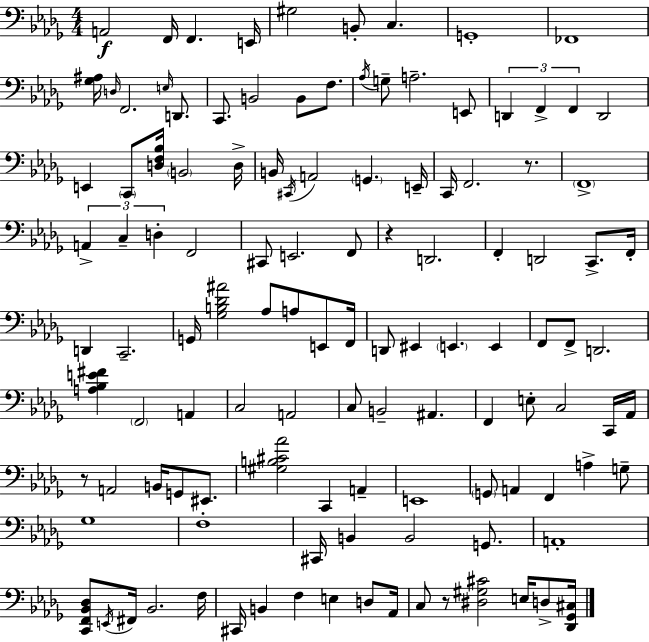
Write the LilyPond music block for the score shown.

{
  \clef bass
  \numericTimeSignature
  \time 4/4
  \key bes \minor
  a,2\f f,16 f,4. e,16 | gis2 b,8-. c4. | g,1-. | fes,1 | \break <ges ais>16 \grace { d16 } f,2. \grace { e16 } d,8. | c,8. b,2 b,8 f8. | \acciaccatura { aes16 } g8-- a2.-- e,8 | \tuplet 3/2 { d,4 f,4-> f,4 } d,2 | \break e,4 \parenthesize c,8 <d f bes>16 \parenthesize b,2 d16-> | b,16 \acciaccatura { cis,16 } a,2 \parenthesize g,4. e,16-- | c,16 f,2. r8. | \parenthesize f,1-> | \break \tuplet 3/2 { a,4-> c4-- d4-. } f,2 | cis,8 e,2. f,8 | r4 d,2. | f,4-. d,2 c,8.-> f,16-. | \break d,4 c,2.-- | g,16 <ges b des' ais'>2 aes8 a8 e,8 f,16 | d,8 eis,4 \parenthesize e,4. e,4 | f,8 f,8-> d,2. | \break <a bes e' fis'>4 \parenthesize f,2 a,4 | c2 a,2 | c8 b,2-- ais,4. | f,4 e8-. c2 c,16 aes,16 | \break r8 a,2 b,16 g,8 eis,8. | <gis b cis' aes'>2 c,4 a,4-- | e,1 | \parenthesize g,8 a,4 f,4 a4-> g8-- | \break ges1 | f1-. | cis,16 b,4 b,2 g,8. | a,1-. | \break <c, f, bes, des>8 \acciaccatura { e,16 } fis,16 bes,2. f16 | cis,16 b,4 f4 e4 d8 aes,16 | c8 r8 <dis gis cis'>2 e16 d8-> <des, ges, cis>16 | \bar "|."
}